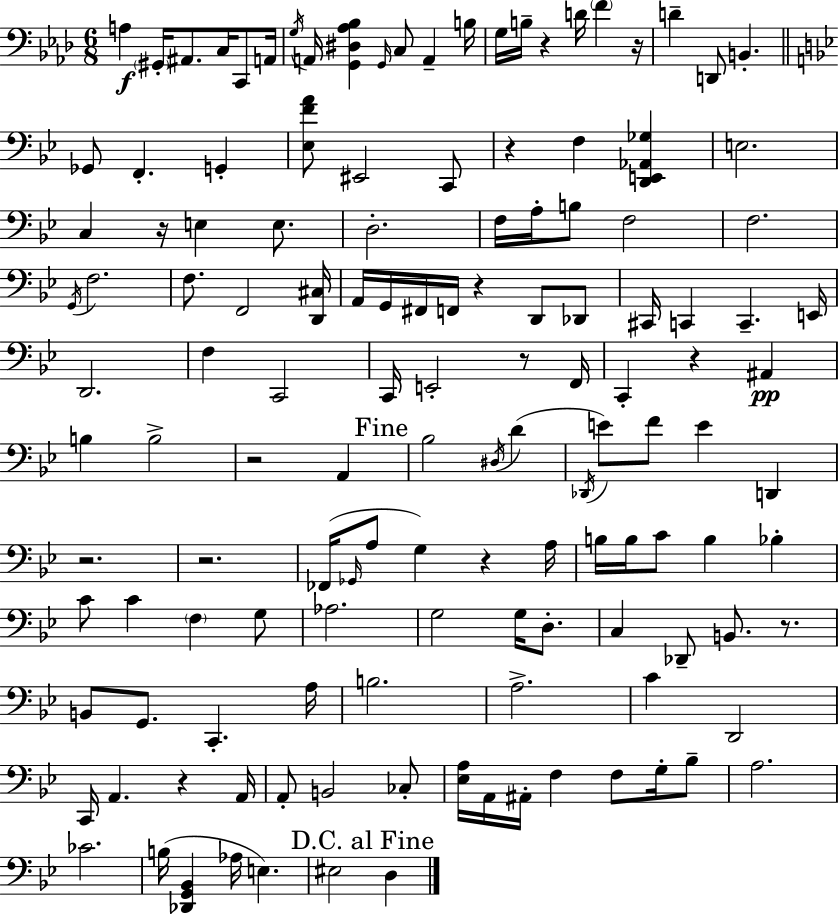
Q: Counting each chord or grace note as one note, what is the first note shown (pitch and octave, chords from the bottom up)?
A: A3